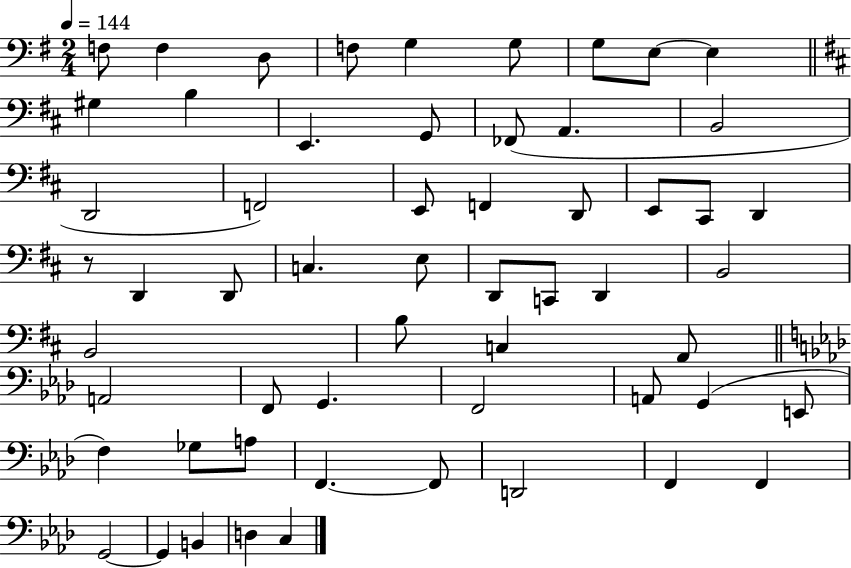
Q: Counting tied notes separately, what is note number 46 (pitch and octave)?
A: A3